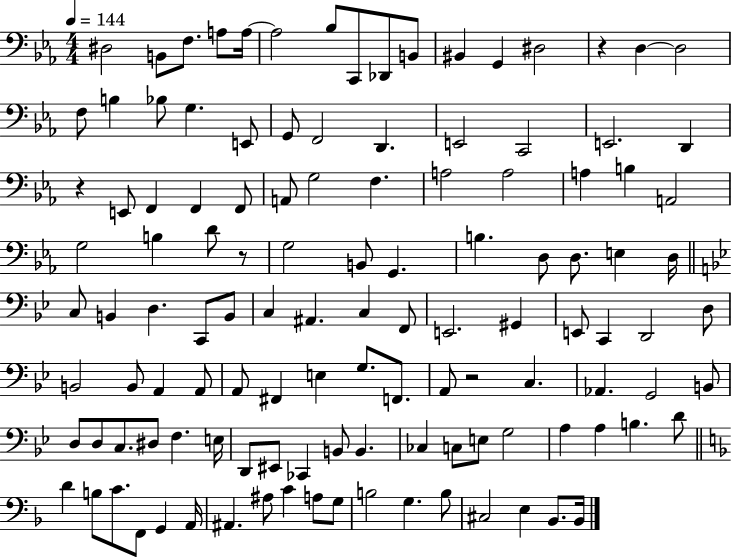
D#3/h B2/e F3/e. A3/e A3/s A3/h Bb3/e C2/e Db2/e B2/e B#2/q G2/q D#3/h R/q D3/q D3/h F3/e B3/q Bb3/e G3/q. E2/e G2/e F2/h D2/q. E2/h C2/h E2/h. D2/q R/q E2/e F2/q F2/q F2/e A2/e G3/h F3/q. A3/h A3/h A3/q B3/q A2/h G3/h B3/q D4/e R/e G3/h B2/e G2/q. B3/q. D3/e D3/e. E3/q D3/s C3/e B2/q D3/q. C2/e B2/e C3/q A#2/q. C3/q F2/e E2/h. G#2/q E2/e C2/q D2/h D3/e B2/h B2/e A2/q A2/e A2/e F#2/q E3/q G3/e. F2/e. A2/e R/h C3/q. Ab2/q. G2/h B2/e D3/e D3/e C3/e. D#3/e F3/q. E3/s D2/e E#2/e Cb2/q B2/e B2/q. Cb3/q C3/e E3/e G3/h A3/q A3/q B3/q. D4/e D4/q B3/e C4/e. F2/e G2/q A2/s A#2/q. A#3/e C4/q A3/e G3/e B3/h G3/q. B3/e C#3/h E3/q Bb2/e. Bb2/s